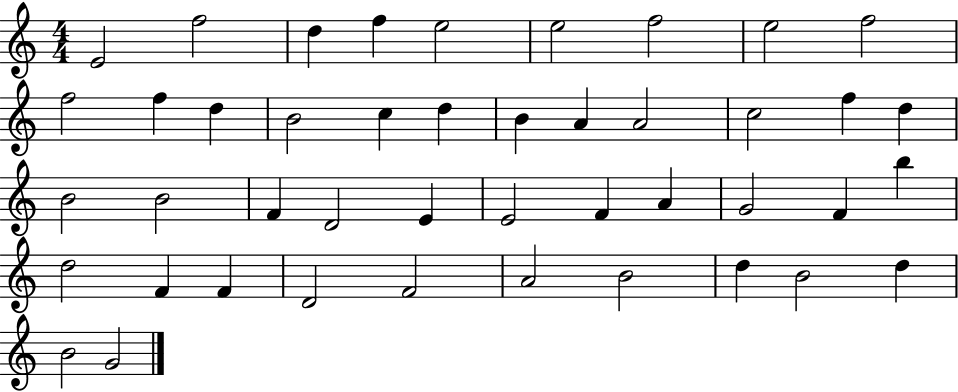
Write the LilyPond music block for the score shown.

{
  \clef treble
  \numericTimeSignature
  \time 4/4
  \key c \major
  e'2 f''2 | d''4 f''4 e''2 | e''2 f''2 | e''2 f''2 | \break f''2 f''4 d''4 | b'2 c''4 d''4 | b'4 a'4 a'2 | c''2 f''4 d''4 | \break b'2 b'2 | f'4 d'2 e'4 | e'2 f'4 a'4 | g'2 f'4 b''4 | \break d''2 f'4 f'4 | d'2 f'2 | a'2 b'2 | d''4 b'2 d''4 | \break b'2 g'2 | \bar "|."
}